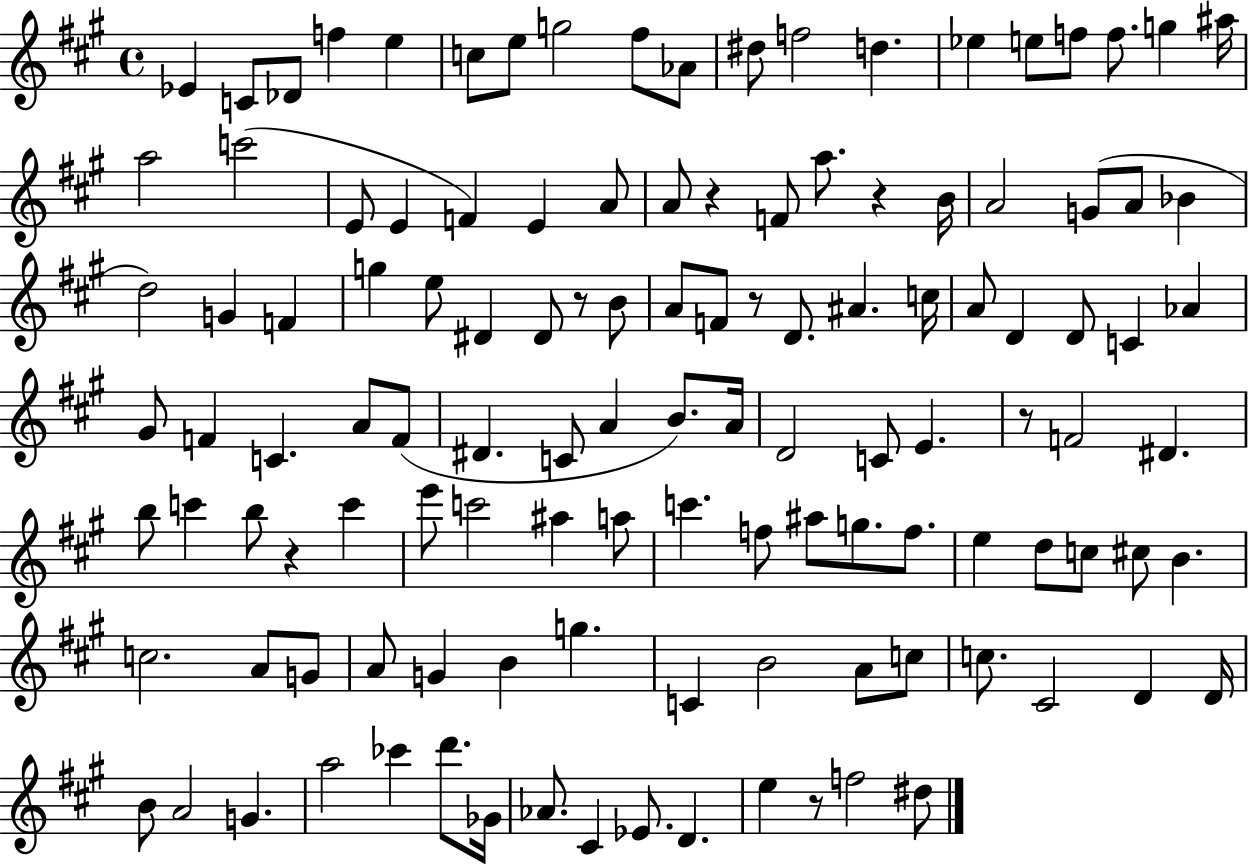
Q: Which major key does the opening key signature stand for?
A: A major